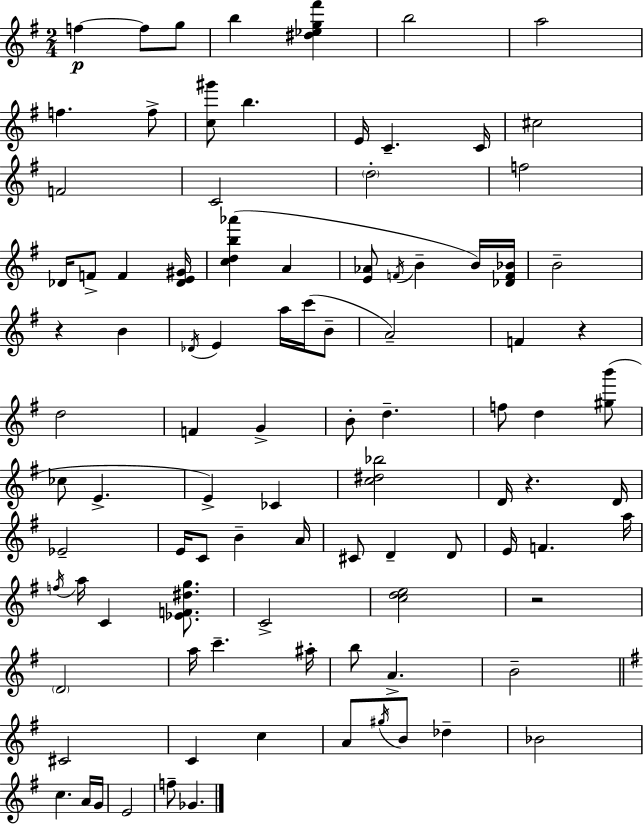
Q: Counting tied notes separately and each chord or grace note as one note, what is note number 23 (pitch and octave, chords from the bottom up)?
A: [Db4,E4,G#4]